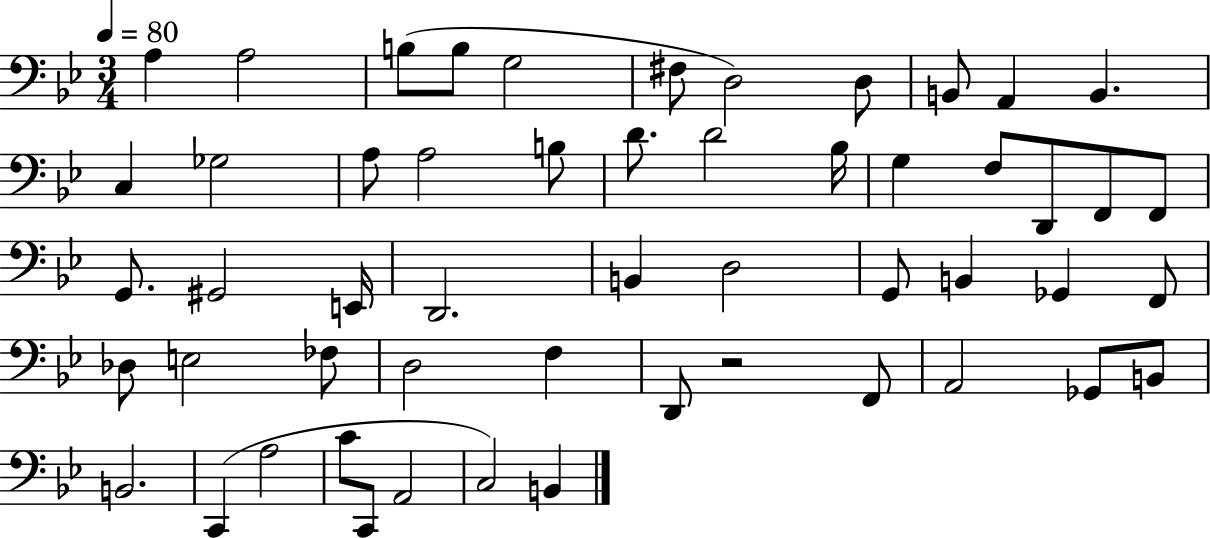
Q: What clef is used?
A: bass